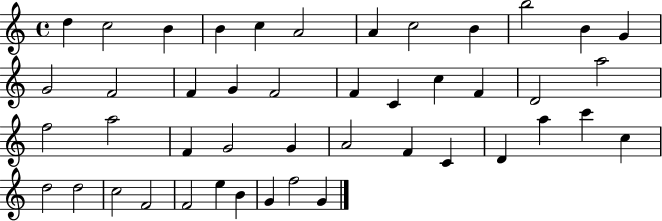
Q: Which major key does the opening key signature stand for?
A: C major